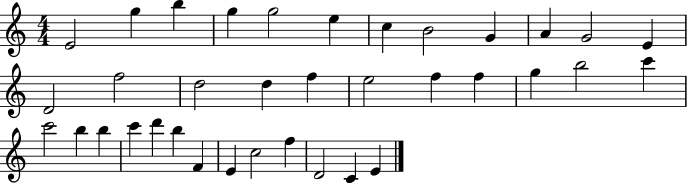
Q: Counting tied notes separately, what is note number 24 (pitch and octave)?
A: C6